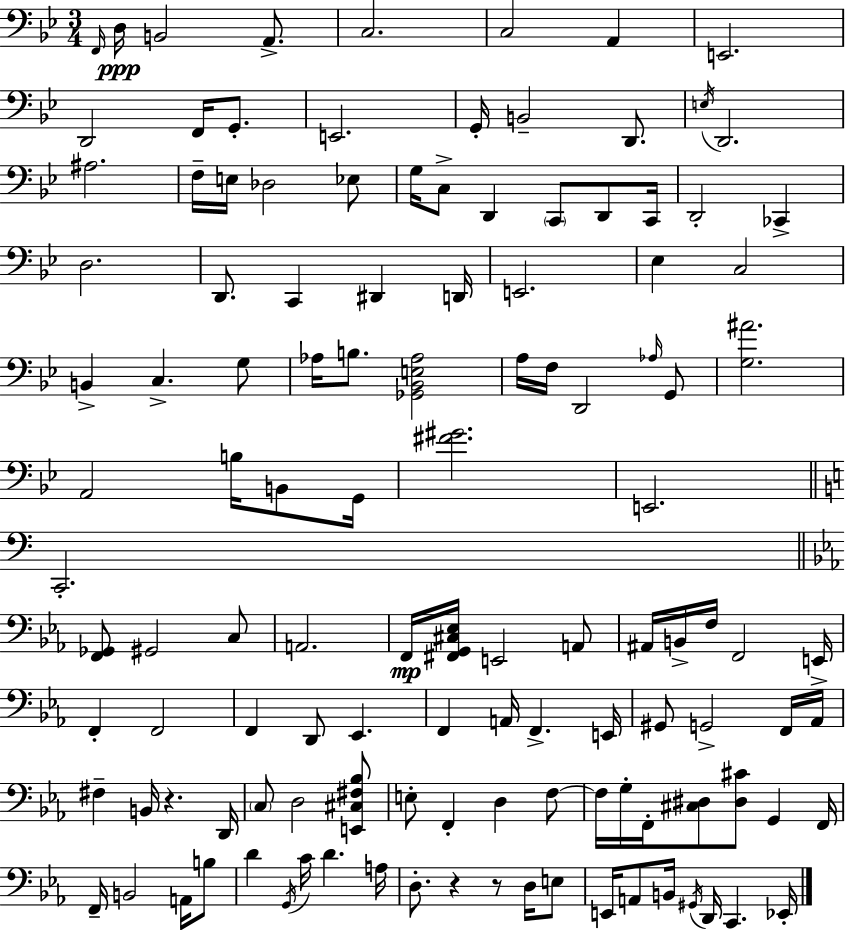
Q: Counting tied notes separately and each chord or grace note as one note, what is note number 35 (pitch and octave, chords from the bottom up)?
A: D2